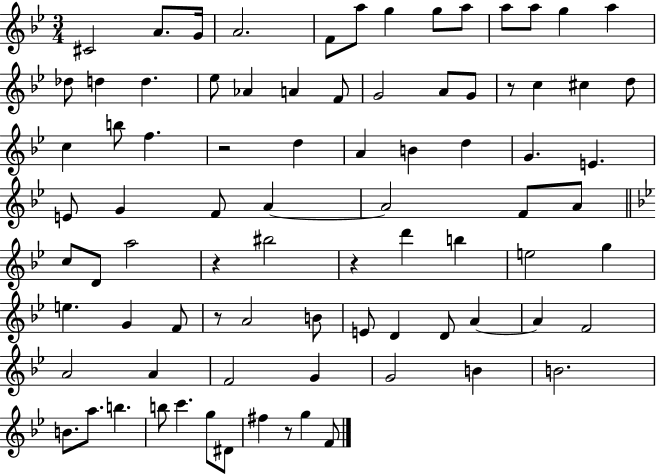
{
  \clef treble
  \numericTimeSignature
  \time 3/4
  \key bes \major
  cis'2 a'8. g'16 | a'2. | f'8 a''8 g''4 g''8 a''8 | a''8 a''8 g''4 a''4 | \break des''8 d''4 d''4. | ees''8 aes'4 a'4 f'8 | g'2 a'8 g'8 | r8 c''4 cis''4 d''8 | \break c''4 b''8 f''4. | r2 d''4 | a'4 b'4 d''4 | g'4. e'4. | \break e'8 g'4 f'8 a'4~ | a'2 f'8 a'8 | \bar "||" \break \key bes \major c''8 d'8 a''2 | r4 bis''2 | r4 d'''4 b''4 | e''2 g''4 | \break e''4. g'4 f'8 | r8 a'2 b'8 | e'8 d'4 d'8 a'4~ | a'4 f'2 | \break a'2 a'4 | f'2 g'4 | g'2 b'4 | b'2. | \break b'8. a''8. b''4. | b''8 c'''4. g''8 dis'8 | fis''4 r8 g''4 f'8 | \bar "|."
}